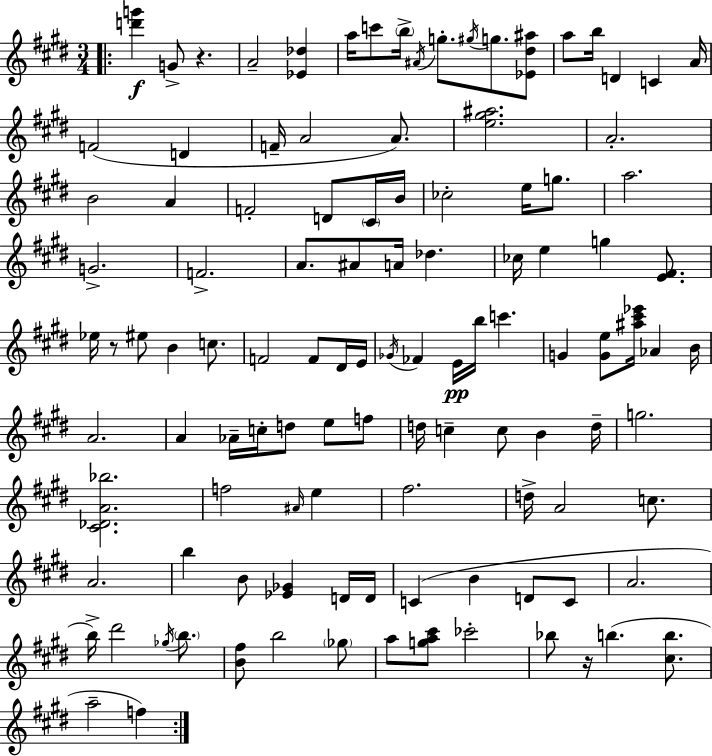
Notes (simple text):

[D6,G6]/q G4/e R/q. A4/h [Eb4,Db5]/q A5/s C6/e B5/s {A#4/s} G5/e. {G#5/s} G5/e. [Eb4,D#5,A#5]/e A5/e B5/s D4/q C4/q A4/s F4/h D4/q F4/s A4/h A4/e. [E5,G#5,A#5]/h. A4/h. B4/h A4/q F4/h D4/e C#4/s B4/s Cb5/h E5/s G5/e. A5/h. G4/h. F4/h. A4/e. A#4/e A4/s Db5/q. Cb5/s E5/q G5/q [E4,F#4]/e. Eb5/s R/e E#5/e B4/q C5/e. F4/h F4/e D#4/s E4/s {Gb4/s} Fb4/q E4/s B5/s C6/q. G4/q [G4,E5]/e [A#5,C#6,Eb6]/s Ab4/q B4/s A4/h. A4/q Ab4/s C5/s D5/e E5/e F5/e D5/s C5/q C5/e B4/q D5/s G5/h. [C#4,Db4,A4,Bb5]/h. F5/h {A#4/s} E5/q F#5/h. D5/s A4/h C5/e. A4/h. B5/q B4/e [Eb4,Gb4]/q D4/s D4/s C4/q B4/q D4/e C4/e A4/h. B5/s D#6/h {Gb5/s} B5/e. [B4,F#5]/e B5/h Gb5/e A5/e [G5,A5,C#6]/e Cb6/h Bb5/e R/s B5/q. [C#5,B5]/e. A5/h F5/q